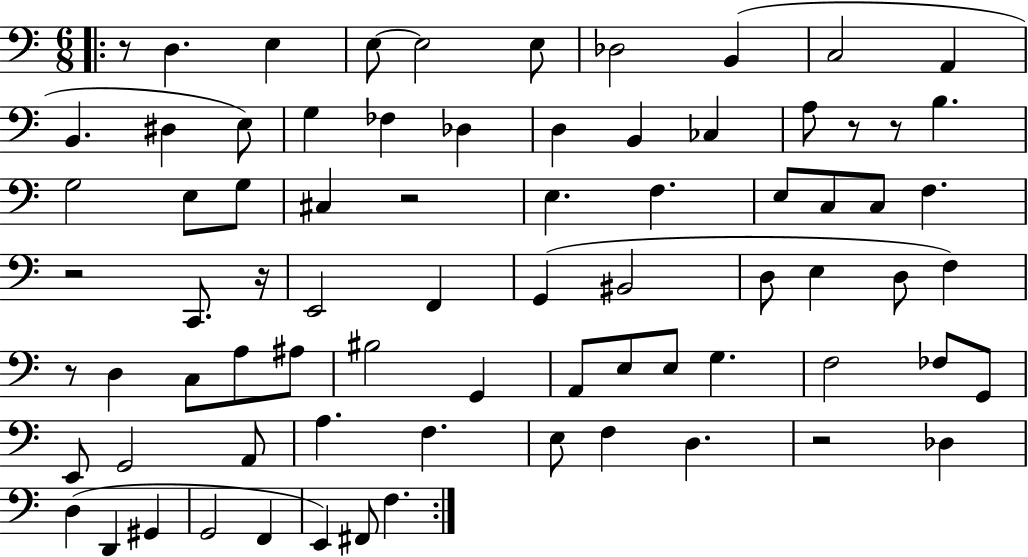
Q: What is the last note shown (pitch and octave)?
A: F3